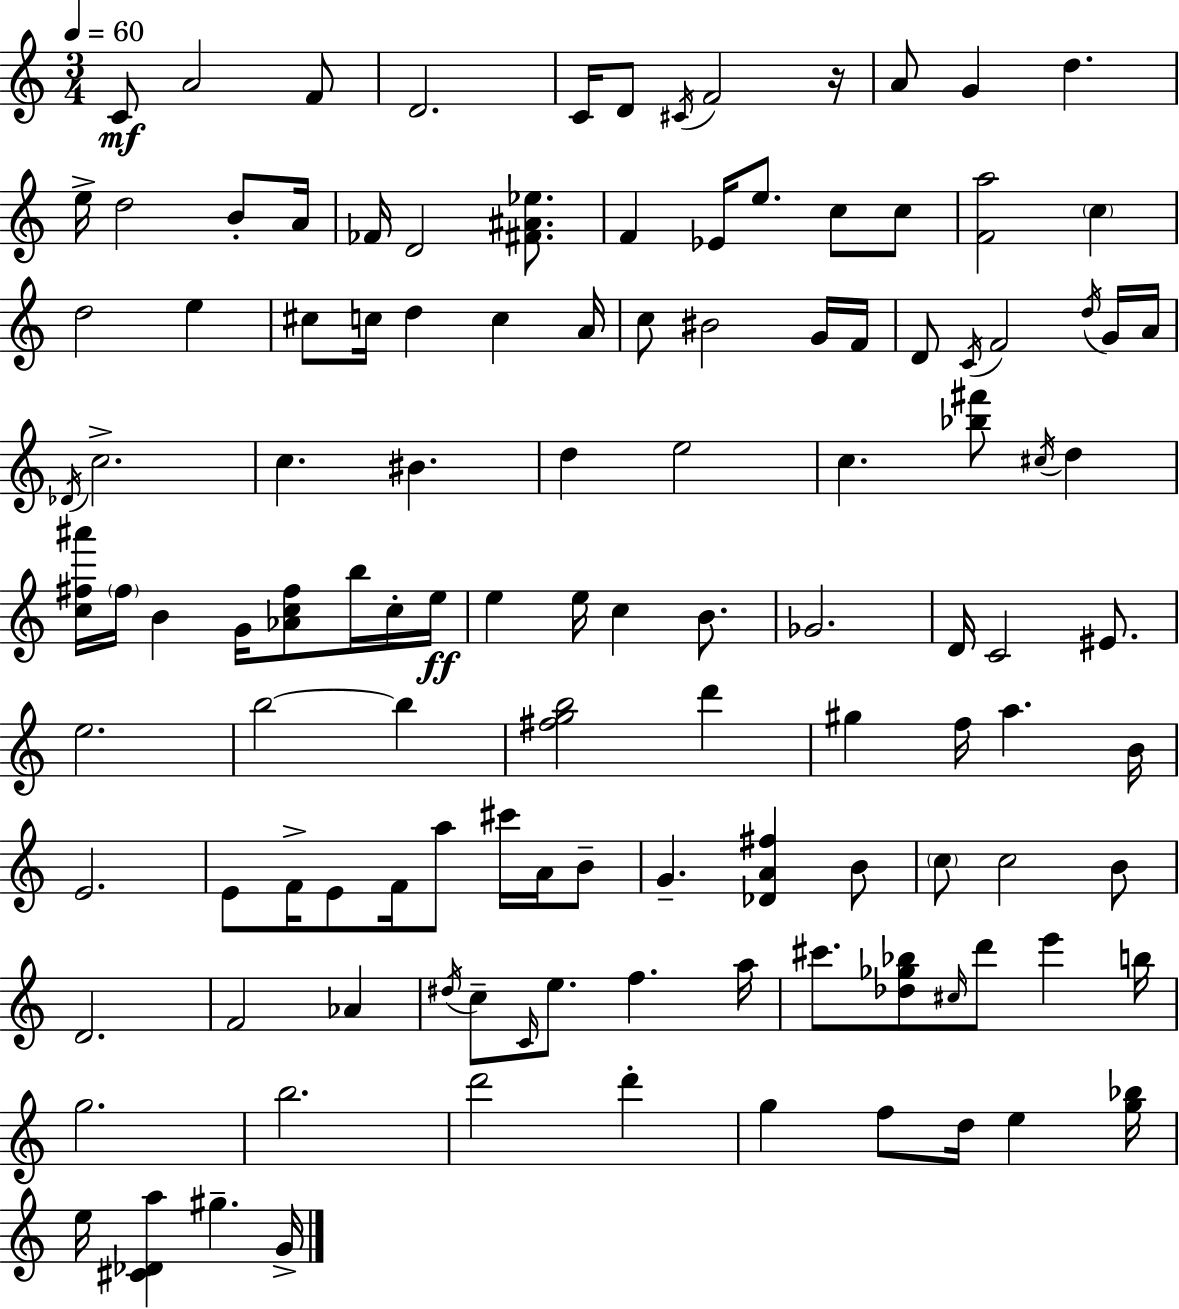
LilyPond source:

{
  \clef treble
  \numericTimeSignature
  \time 3/4
  \key a \minor
  \tempo 4 = 60
  c'8\mf a'2 f'8 | d'2. | c'16 d'8 \acciaccatura { cis'16 } f'2 r16 | a'8 g'4 d''4. | \break e''16-> d''2 b'8-. a'16 | fes'16 d'2 <fis' ais' ees''>8. | f'4 ees'16 e''8. c''8 c''8 | <f' a''>2 \parenthesize c''4 | \break d''2 e''4 | cis''8 c''16 d''4 c''4 a'16 | c''8 bis'2 g'16 f'16 | d'8 \acciaccatura { c'16 } f'2 \acciaccatura { d''16 } g'16 a'16 | \break \acciaccatura { des'16 } c''2.-> | c''4. bis'4. | d''4 e''2 | c''4. <bes'' fis'''>8 \acciaccatura { cis''16 } d''4 | \break <c'' fis'' ais'''>16 \parenthesize fis''16 b'4 g'16 <aes' c'' fis''>8 b''16 c''16-. e''16\ff | e''4 e''16 c''4 b'8. | ges'2. | d'16 c'2 eis'8. | \break e''2. | b''2~ b''4 | <fis'' g'' b''>2 d'''4 | gis''4 f''16 a''4. b'16 | \break e'2. | e'8 f'16-> e'8 f'16 a''8 cis'''16 a'16 b'8-- | g'4.-- <des' a' fis''>4 b'8 | \parenthesize c''8 c''2 b'8 | \break d'2. | f'2 aes'4 | \acciaccatura { dis''16 } c''8-- \grace { c'16 } e''8. f''4. a''16 | cis'''8. <des'' ges'' bes''>8 \grace { cis''16 } d'''8 e'''4 b''16 | \break g''2. | b''2. | d'''2 d'''4-. | g''4 f''8 d''16 e''4 <g'' bes''>16 | \break e''16 <cis' des' a''>4 gis''4.-- g'16-> | \bar "|."
}